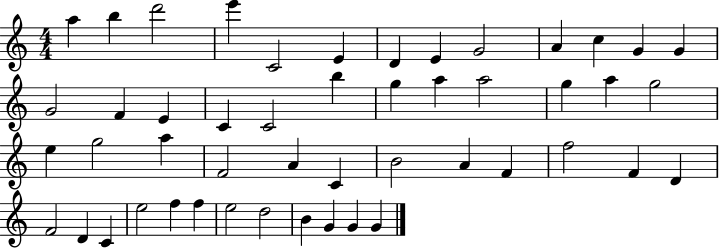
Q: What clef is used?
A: treble